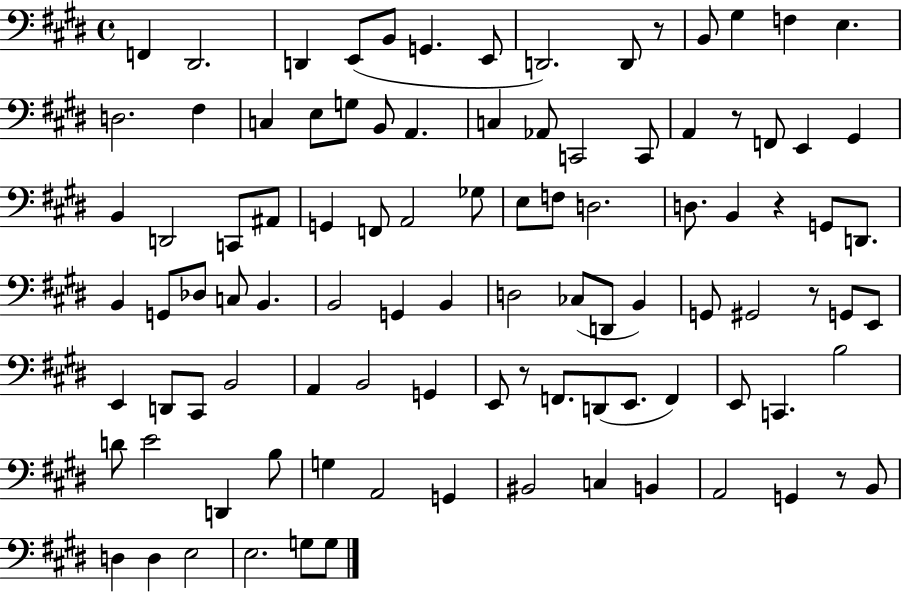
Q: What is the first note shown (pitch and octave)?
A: F2